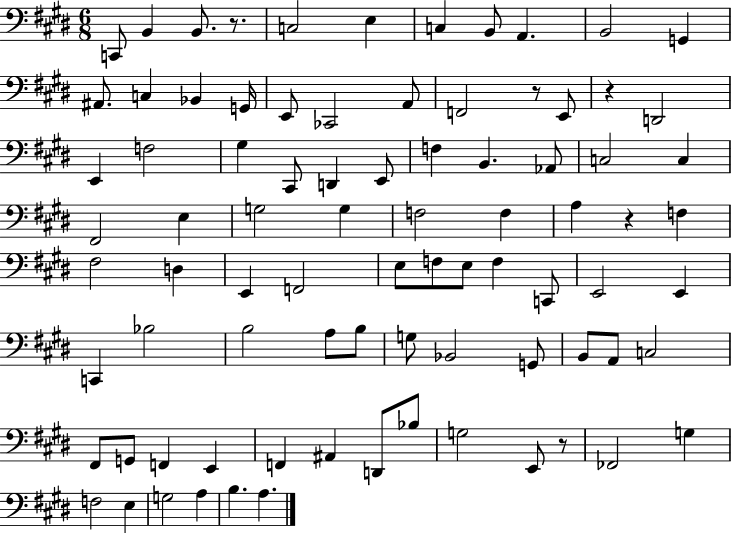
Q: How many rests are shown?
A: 5